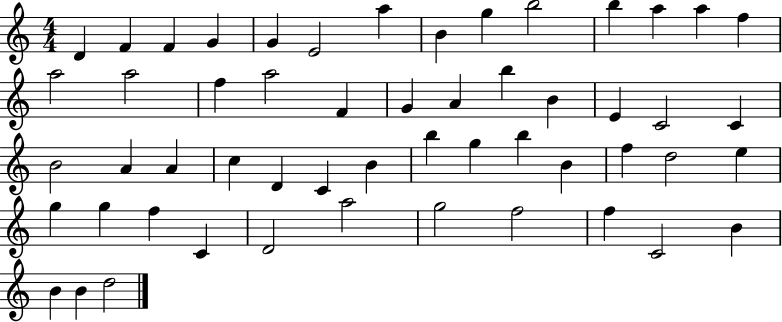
{
  \clef treble
  \numericTimeSignature
  \time 4/4
  \key c \major
  d'4 f'4 f'4 g'4 | g'4 e'2 a''4 | b'4 g''4 b''2 | b''4 a''4 a''4 f''4 | \break a''2 a''2 | f''4 a''2 f'4 | g'4 a'4 b''4 b'4 | e'4 c'2 c'4 | \break b'2 a'4 a'4 | c''4 d'4 c'4 b'4 | b''4 g''4 b''4 b'4 | f''4 d''2 e''4 | \break g''4 g''4 f''4 c'4 | d'2 a''2 | g''2 f''2 | f''4 c'2 b'4 | \break b'4 b'4 d''2 | \bar "|."
}